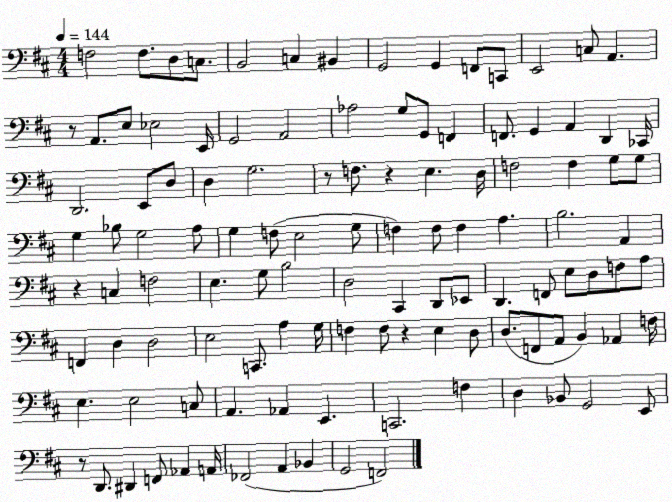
X:1
T:
M:4/4
L:1/8
Q:1/4=144
K:D clef=bass
=F,4 =F,3/2 D, =C,3/2 | B,,4 =C,2 ^B,,2 | G,,4 G,,2 =F,, =C,, | E,,4 =C, A,,3 |
z A,,3/2 E, _E,4 =E,,/2 | G,,4 A,,4 | _A,4 G, G,, =F,,2 | =F,,3/2 G,,2 A,,2 D,,2 _C,,/2 |
D,,6 E,, D, | D,2 G,6 | z =F,3/2 z2 E,3 D,/2 | =F,4 =F,2 G, G, |
G,2 _B, G,4 A, | G,2 (=F, E,4 G, | =F,2) =F, =F,2 A,3 | B,6 A,,2 |
z2 =C,2 =F,4 | E,3 G, B,4 | D,4 C,,2 D,, _E,, | D,,3 =F,, E, D, =F, A, |
=F,,2 D,2 D,4 | E,4 =C,,3/2 A,2 G,/2 | =F,2 =F, z2 E,2 D, | (D,3/2 =F,, A,, B,,2) _A,,2 =F,/2 |
E,3 E,4 =C, | A,,3 _A,,2 E,,3 | =C,,6 =F,2 | D,2 _B,, G,,4 E,, |
z D,,3/2 ^D,,2 =F,, _A,,2 =A,,/2 | (_F,,4 A,,2 _B,,2 | G,,4 =F,,4) |]